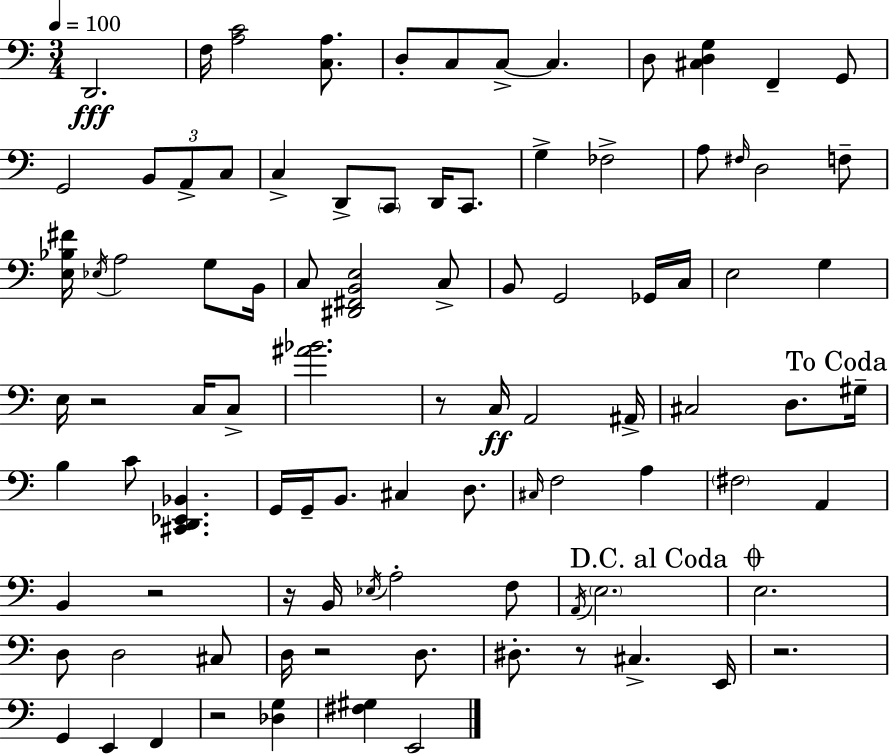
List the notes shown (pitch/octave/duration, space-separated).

D2/h. F3/s [A3,C4]/h [C3,A3]/e. D3/e C3/e C3/e C3/q. D3/e [C#3,D3,G3]/q F2/q G2/e G2/h 3(B2/e A2/e C3/e) C3/q D2/e C2/e D2/s C2/e. G3/q Fb3/h A3/e {F#3/s} D3/h F3/e [E3,Bb3,F#4]/s {Eb3/s} A3/h G3/e B2/s C3/e [D#2,F#2,B2,E3]/h C3/e B2/e G2/h Gb2/s C3/s E3/h G3/q E3/s R/h C3/s C3/e [A#4,Bb4]/h. R/e C3/s A2/h A#2/s C#3/h D3/e. G#3/s B3/q C4/e [C#2,D2,Eb2,Bb2]/q. G2/s G2/s B2/e. C#3/q D3/e. {C#3/s} F3/h A3/q F#3/h A2/q B2/q R/h R/s B2/s {Eb3/s} A3/h F3/e {A2/s} E3/h. E3/h. D3/e D3/h C#3/e D3/s R/h D3/e. D#3/e. R/e C#3/q. E2/s R/h. G2/q E2/q F2/q R/h [Db3,G3]/q [F#3,G#3]/q E2/h